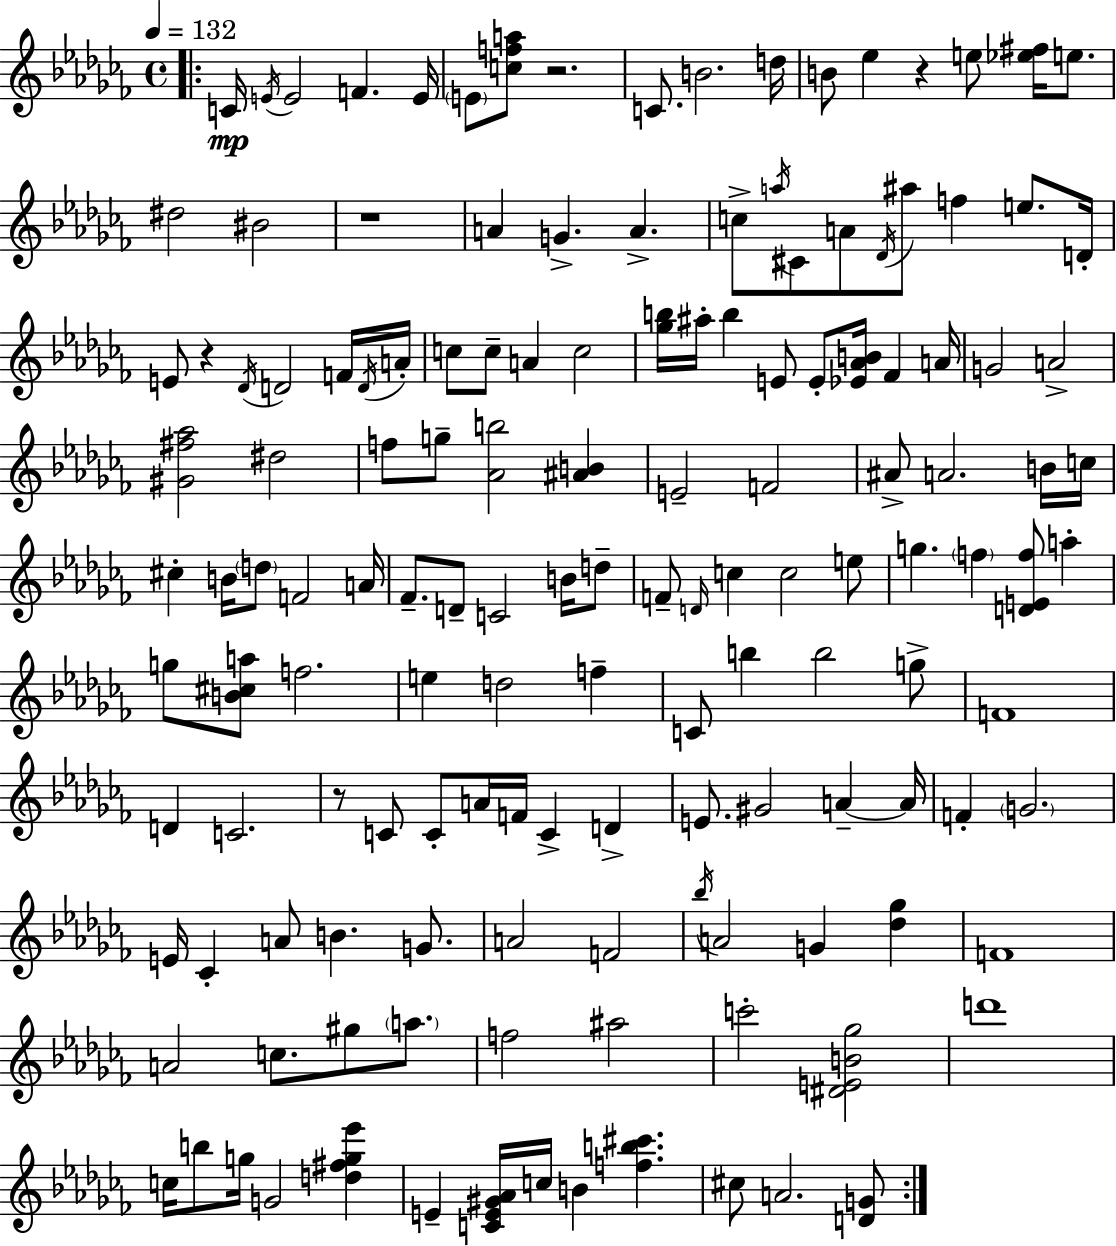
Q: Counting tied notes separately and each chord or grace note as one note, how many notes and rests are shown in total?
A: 144